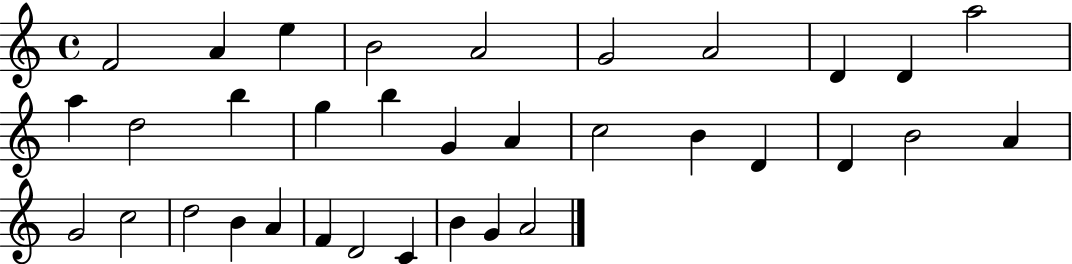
X:1
T:
M:C
L:1/8
K:C
F4 A2 e2 | B4 A4 | G4 A4 | D2 D2 a4 |
a2 d4 b2 | g2 b2 G2 A2 | c4 B2 D2 | D2 B4 A2 |
G4 c4 | d4 B2 A2 | F2 D4 C2 | B2 G2 A4 |]